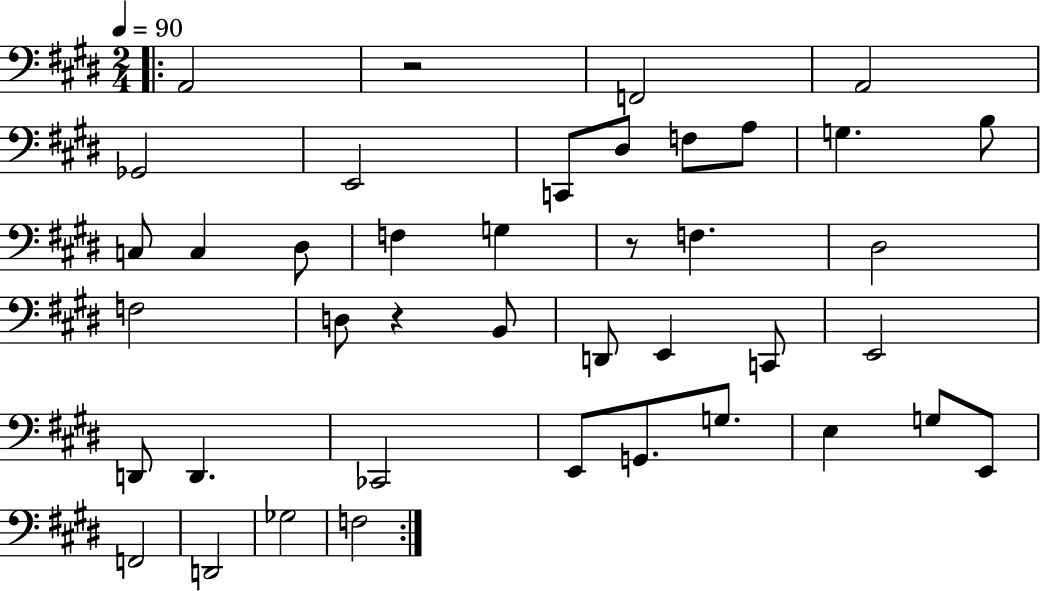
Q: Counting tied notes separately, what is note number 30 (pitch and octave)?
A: G2